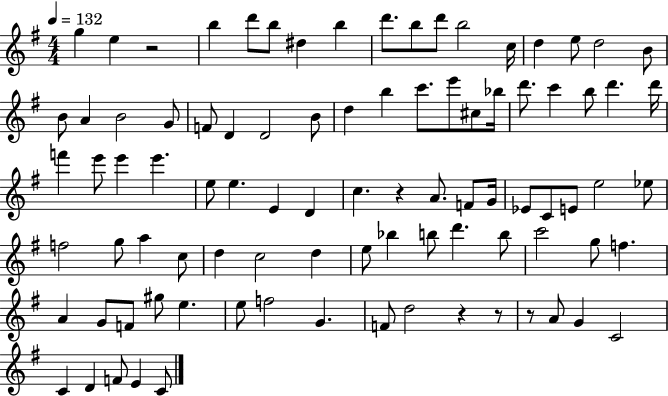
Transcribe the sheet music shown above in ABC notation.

X:1
T:
M:4/4
L:1/8
Q:1/4=132
K:G
g2 e2 z4 | b2 d' b ^d2 b2 | d'3/2 b d' b4 c/2 | d2 e d4 B |
B A2 B4 G | =F D2 D4 B | d2 b2 c'3/2 e' ^c _b/2 | d'3/2 c'2 b d'3 d'/2 |
=f'2 e' e'2 e'3 | e e3 E2 D2 | c3 z2 A3/2 =F G/2 | _E C =E =e4 _e |
=f4 g a2 c | d2 c4 d2 | e _b2 =b d'3 =b | c'4 g =f3 |
A2 G =F ^g e3 | e =f4 G3 | =F d4 z2 z | z A G2 C4 |
C2 D2 =F E2 C |]